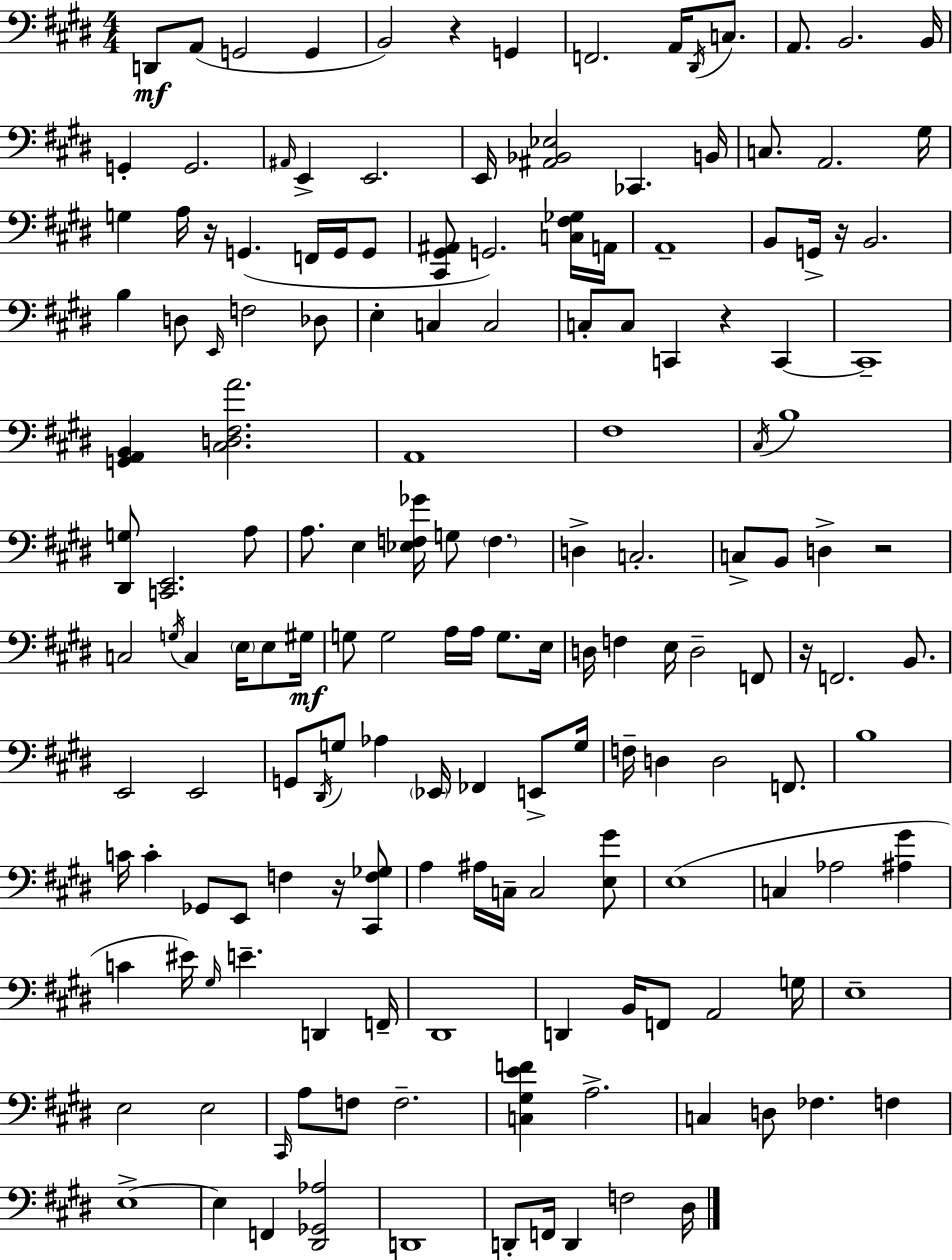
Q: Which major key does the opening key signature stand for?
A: E major